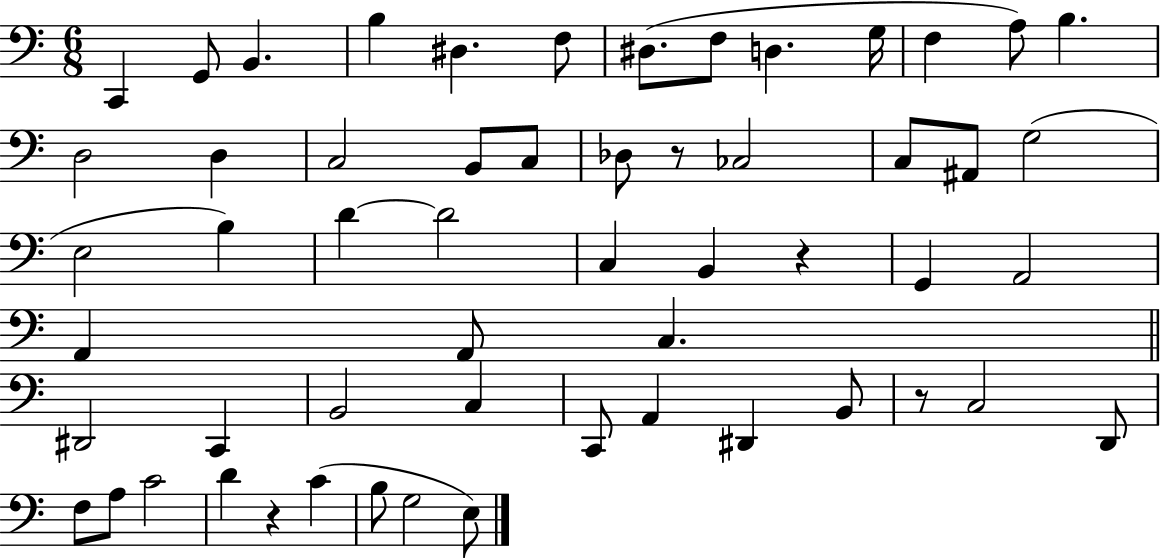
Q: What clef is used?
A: bass